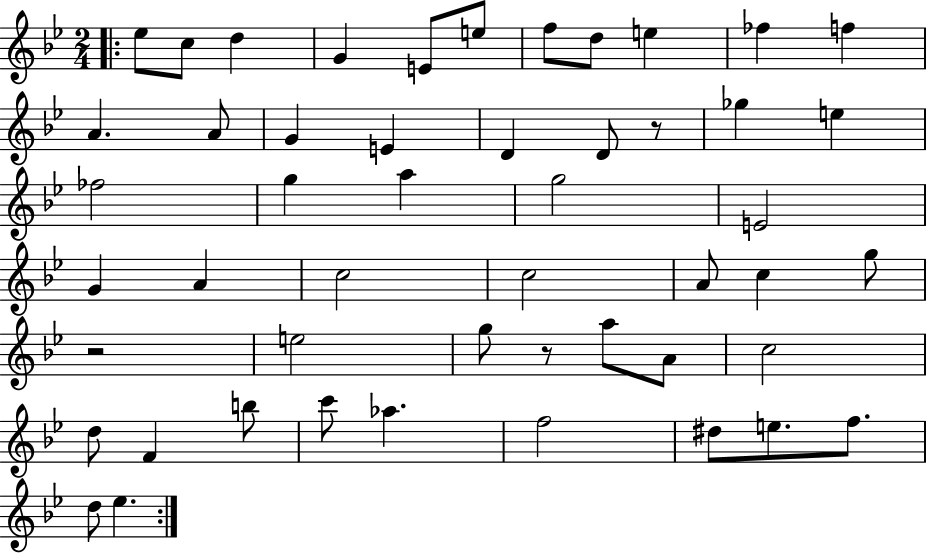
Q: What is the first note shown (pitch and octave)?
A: Eb5